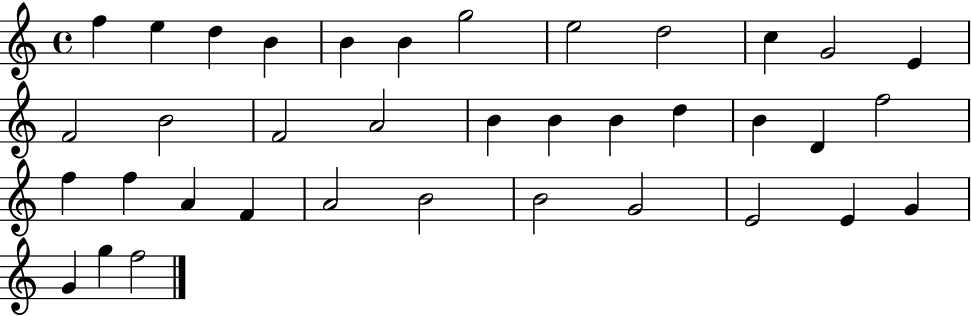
F5/q E5/q D5/q B4/q B4/q B4/q G5/h E5/h D5/h C5/q G4/h E4/q F4/h B4/h F4/h A4/h B4/q B4/q B4/q D5/q B4/q D4/q F5/h F5/q F5/q A4/q F4/q A4/h B4/h B4/h G4/h E4/h E4/q G4/q G4/q G5/q F5/h